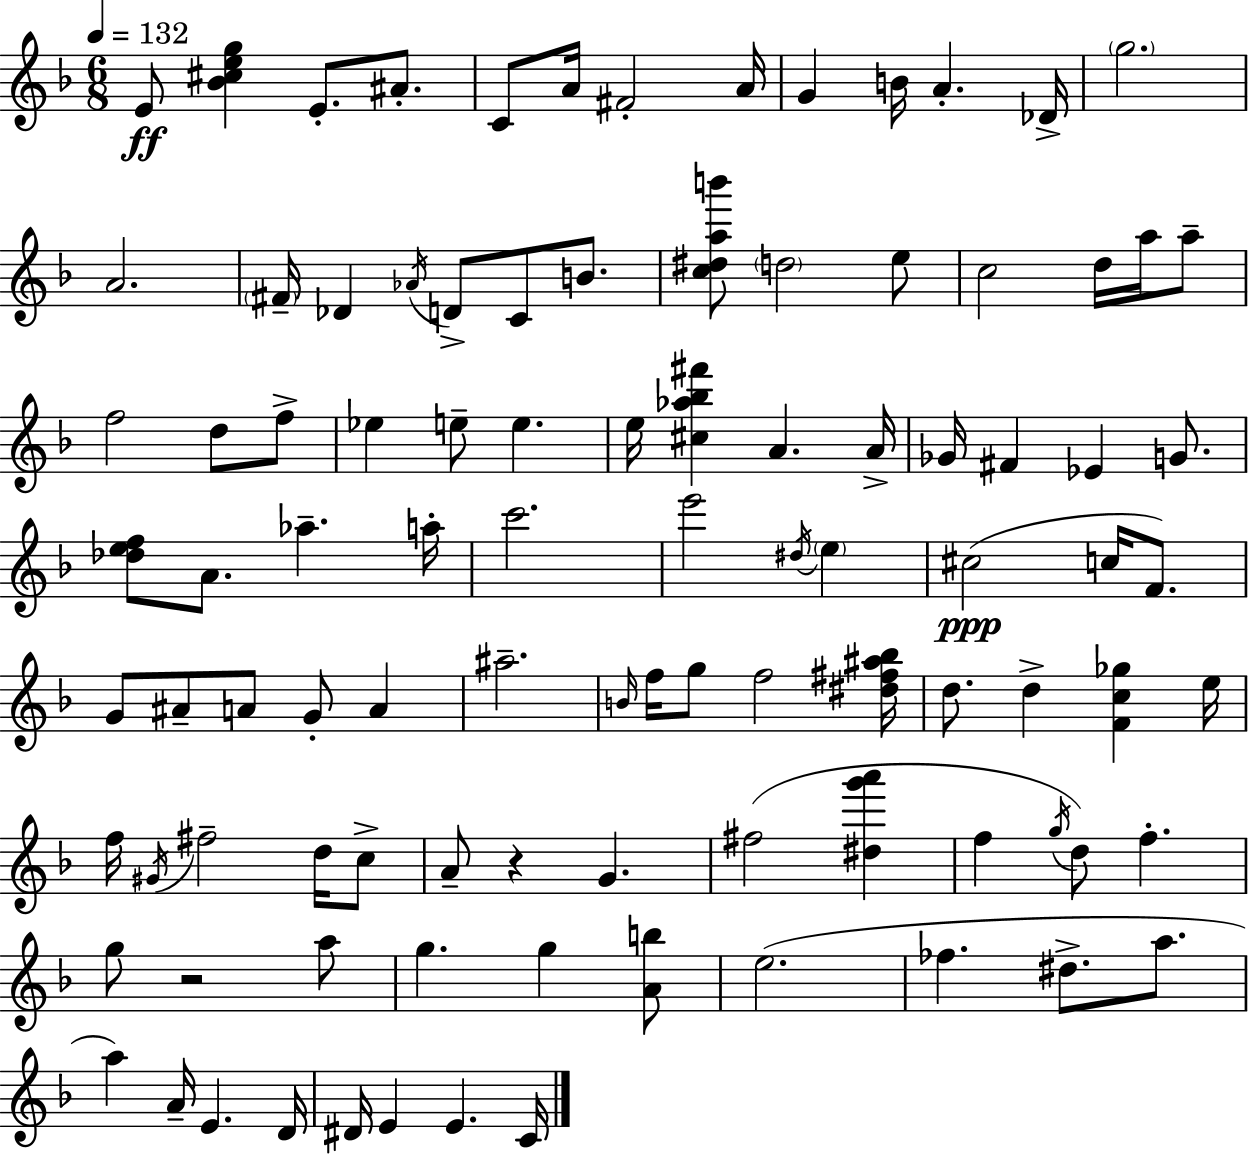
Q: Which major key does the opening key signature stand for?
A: F major